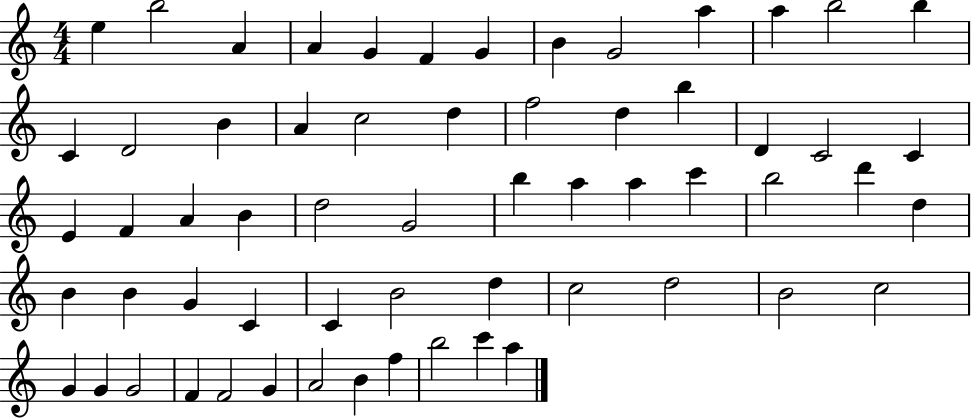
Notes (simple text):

E5/q B5/h A4/q A4/q G4/q F4/q G4/q B4/q G4/h A5/q A5/q B5/h B5/q C4/q D4/h B4/q A4/q C5/h D5/q F5/h D5/q B5/q D4/q C4/h C4/q E4/q F4/q A4/q B4/q D5/h G4/h B5/q A5/q A5/q C6/q B5/h D6/q D5/q B4/q B4/q G4/q C4/q C4/q B4/h D5/q C5/h D5/h B4/h C5/h G4/q G4/q G4/h F4/q F4/h G4/q A4/h B4/q F5/q B5/h C6/q A5/q